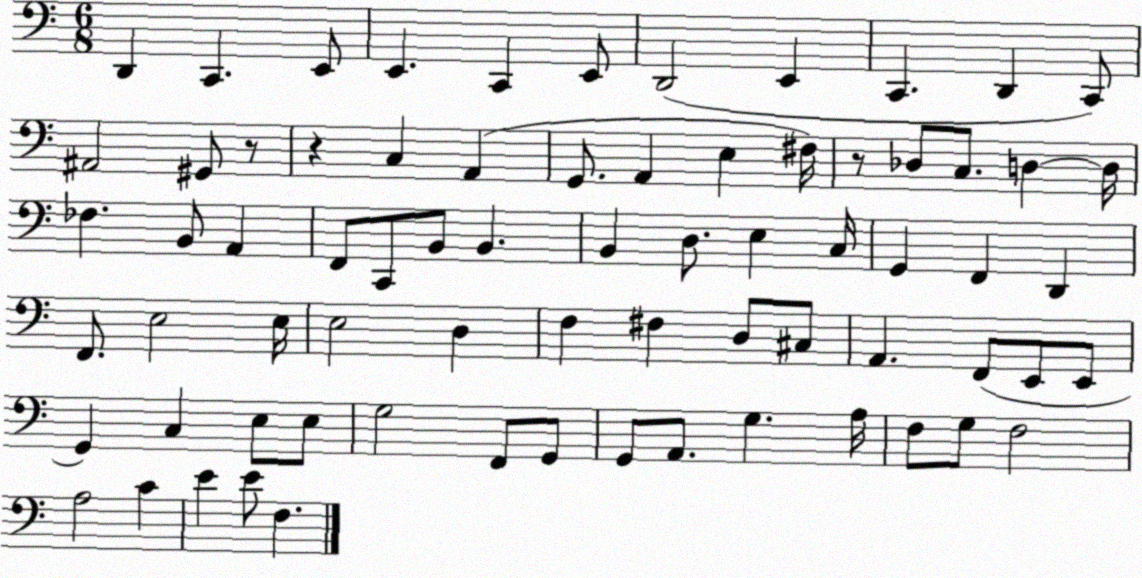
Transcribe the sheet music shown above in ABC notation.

X:1
T:
M:6/8
L:1/8
K:C clef=bass
D,,2 C,,3 E,, | E,,3 C,,2 E,, | (D,,4 E,,2 | C,,3 D,,2 C,,) |
^A,,4 ^G,, z | z2 C,2 (A,,2 | G,,3/2 A,,2 E,2 ^F,/2) | z _D, C,3/2 =D,2- =D,/2 |
_F,3 B,, A,,2 | F,, C,, B,, B,,3 | B,,2 D,3/2 E,2 C,/2 | G,,2 F,,2 D,,2 |
F,,3/2 E,4 E,/2 | E,4 D,2 | F,2 ^F,2 D, ^C, | A,,3 (F,, E,, E,, |
G,,2) C,2 E, E, | G,4 F,, G,, | G,, A,,3/2 G,3 A,/2 | F, G, F,4 |
A,4 C2 | E2 E F,3 |]